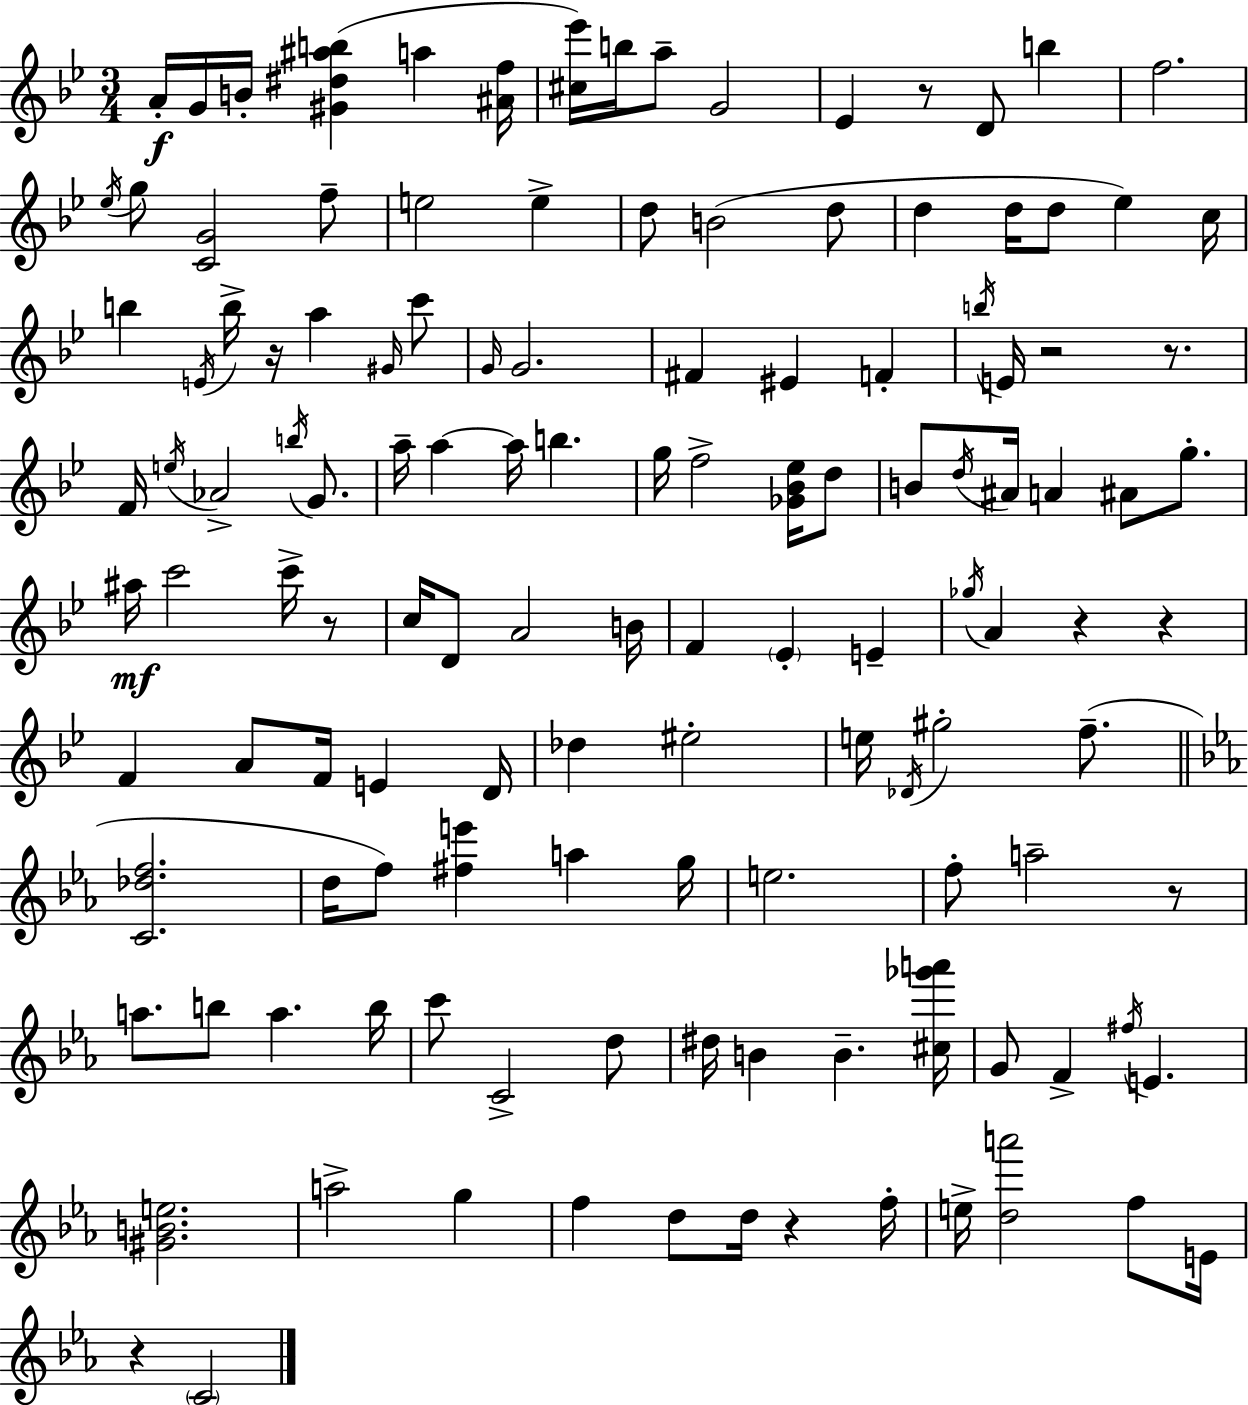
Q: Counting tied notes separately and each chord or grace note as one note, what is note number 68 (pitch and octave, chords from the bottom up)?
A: F4